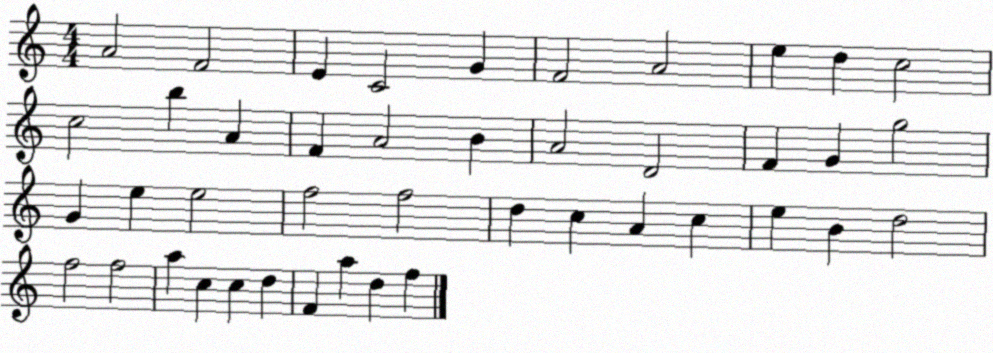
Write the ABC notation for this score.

X:1
T:
M:4/4
L:1/8
K:C
A4 F4 | E2 C4 G2 | F4 A4 | e2 d2 c4 |
c4 b2 A2 | F2 A4 B2 | A4 D4 | F2 G2 g4 |
G2 e2 e4 | f4 f4 | d2 c2 A2 c2 | e2 B2 d4 |
f4 f4 | a2 c2 c2 d2 | F2 a2 d2 f2 |]